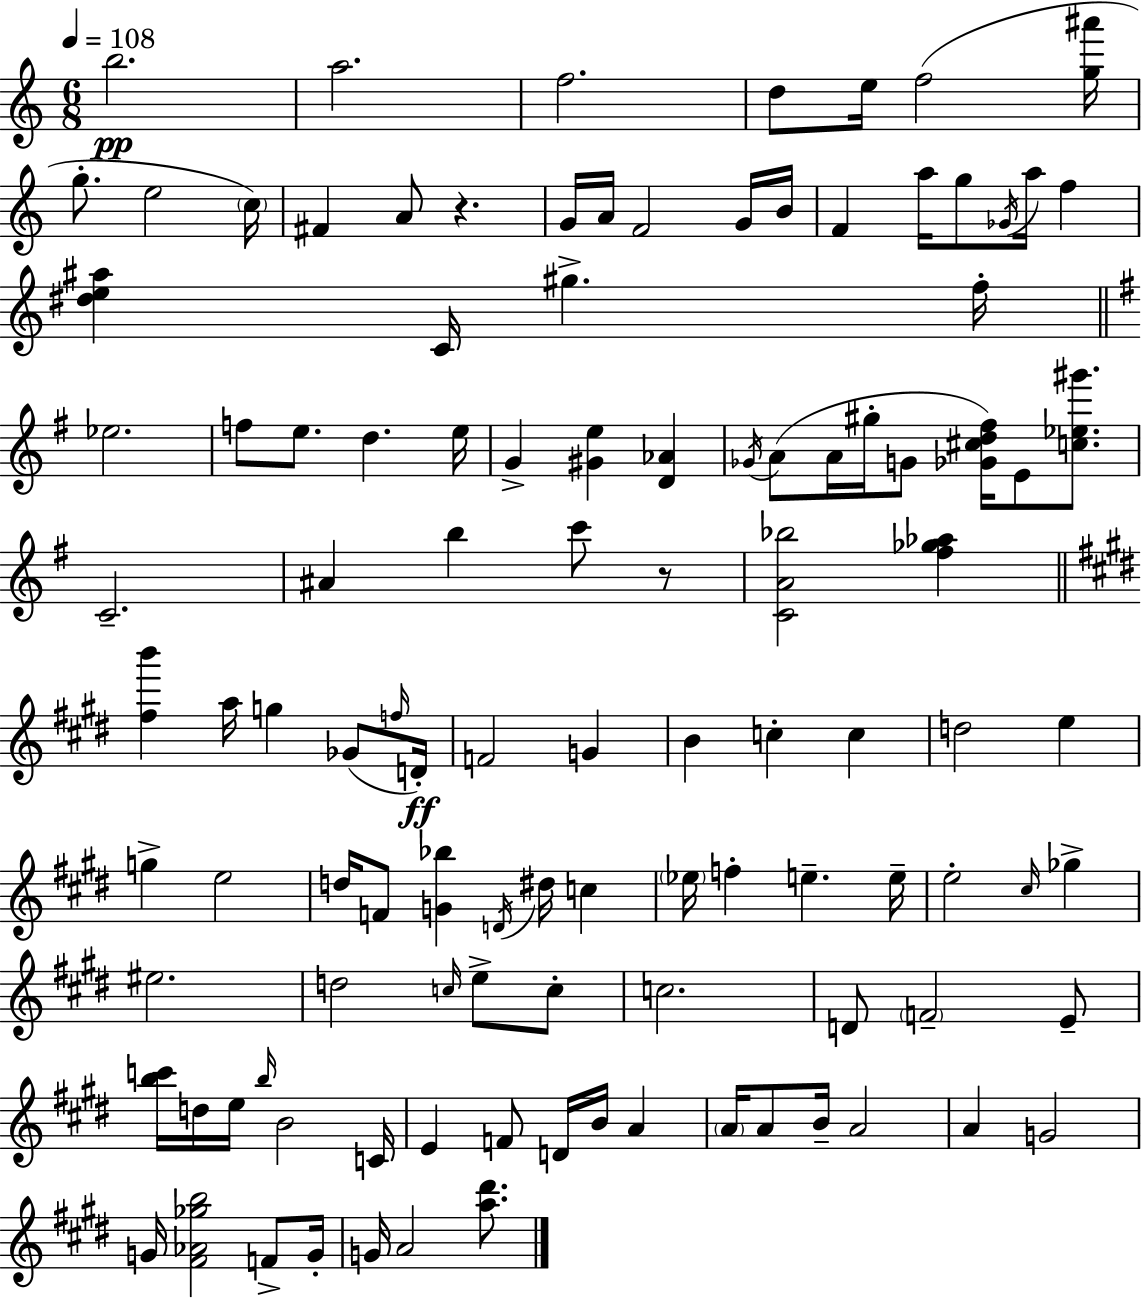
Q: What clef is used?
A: treble